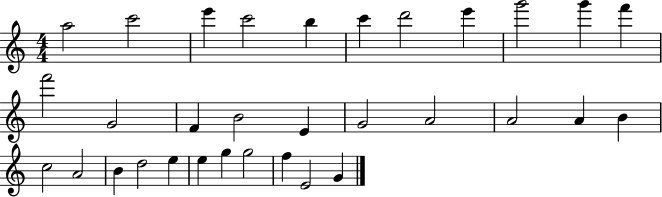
X:1
T:
M:4/4
L:1/8
K:C
a4 c'4 | e'2 c'4 b2 | c'2 d'4 e'2 | g'4 g'2 f'2 |
f'4 G4 | F2 B4 E2 | G4 A4 | A4 A2 B2 |
c4 A4 | B2 d4 e2 | e2 g2 g4 | f2 E4 G2 |]